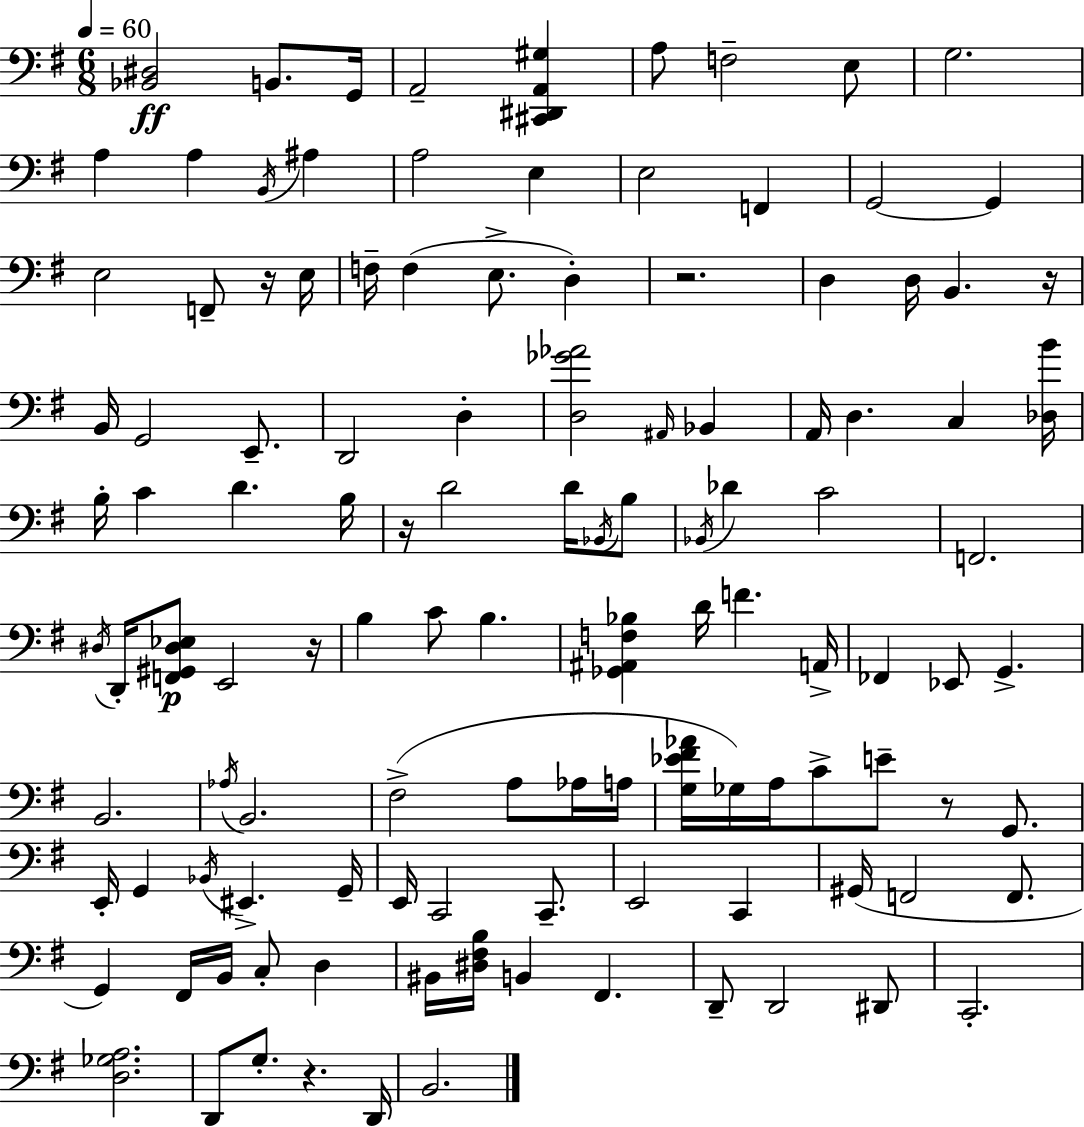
{
  \clef bass
  \numericTimeSignature
  \time 6/8
  \key e \minor
  \tempo 4 = 60
  <bes, dis>2\ff b,8. g,16 | a,2-- <cis, dis, a, gis>4 | a8 f2-- e8 | g2. | \break a4 a4 \acciaccatura { b,16 } ais4 | a2 e4 | e2 f,4 | g,2~ g,4 | \break e2 f,8-- r16 e16 | f16-- f4( e8.-> d4-.) | r2. | d4 d16 b,4. r16 | \break b,16 g,2 e,8.-- | d,2 d4-. | <d ges' aes'>2 \grace { ais,16 } bes,4 | a,16 d4. c4 <des b'>16 | \break b16-. c'4 d'4. b16 | r16 d'2 d'16 \acciaccatura { bes,16 } b8 | \acciaccatura { bes,16 } des'4 c'2 | f,2. | \break \acciaccatura { dis16 } d,16-. <f, gis, dis ees>8\p e,2 r16 | b4 c'8 b4. | <ges, ais, f bes>4 d'16 f'4. a,16-> | fes,4 ees,8 g,4.-> | \break b,2. | \acciaccatura { aes16 } b,2. | fis2->( a8 aes16 a16 | <g ees' fis' aes'>16 ges16) a16 c'8-> e'8-- r8 g,8. | \break e,16-. g,4 \acciaccatura { bes,16 } eis,4.-> g,16-- | e,16 c,2 c,8.-- | e,2 c,4 | gis,16( f,2 f,8. | \break g,4) fis,16 b,16 c8-. d4 | bis,16 <dis fis b>16 b,4 fis,4. | d,8-- d,2 dis,8 | c,2.-. | \break <d ges a>2. | d,8 g8.-. r4. d,16 | b,2. | \bar "|."
}